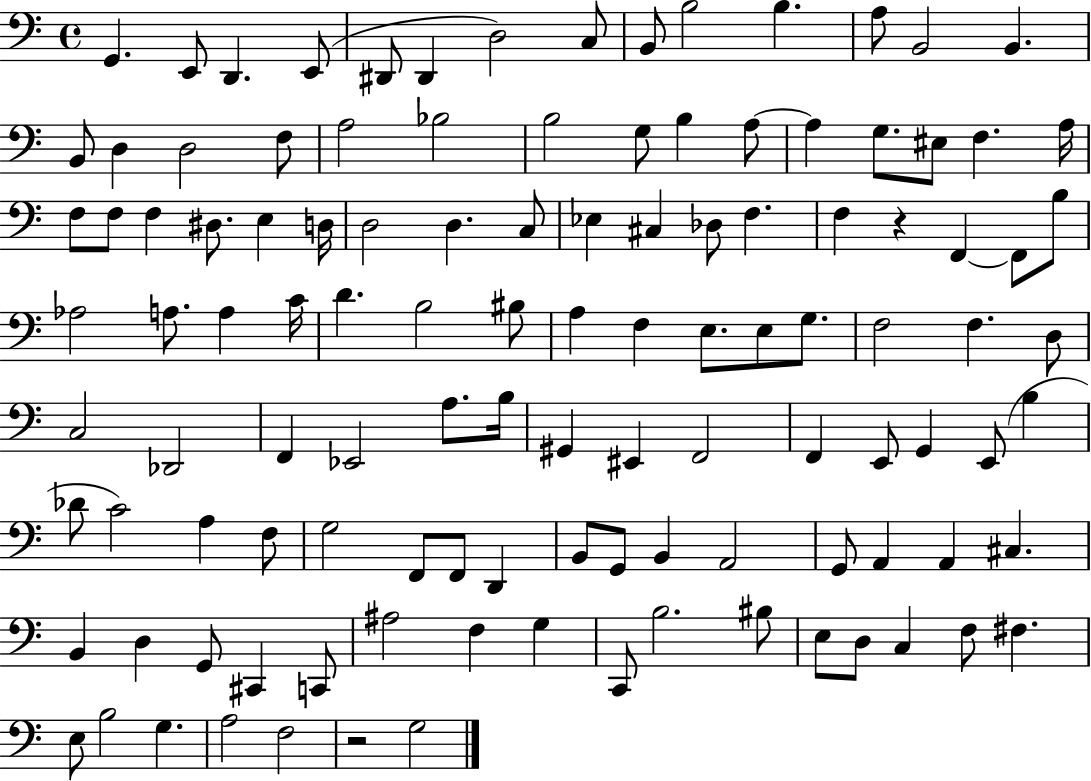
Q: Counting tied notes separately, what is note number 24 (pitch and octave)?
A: A3